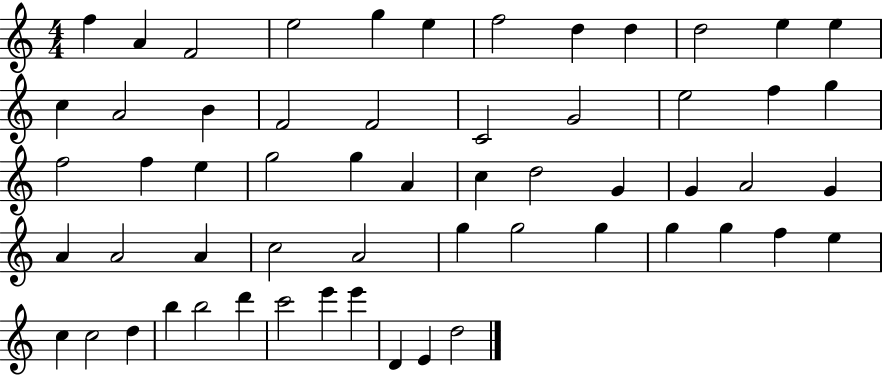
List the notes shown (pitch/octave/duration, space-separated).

F5/q A4/q F4/h E5/h G5/q E5/q F5/h D5/q D5/q D5/h E5/q E5/q C5/q A4/h B4/q F4/h F4/h C4/h G4/h E5/h F5/q G5/q F5/h F5/q E5/q G5/h G5/q A4/q C5/q D5/h G4/q G4/q A4/h G4/q A4/q A4/h A4/q C5/h A4/h G5/q G5/h G5/q G5/q G5/q F5/q E5/q C5/q C5/h D5/q B5/q B5/h D6/q C6/h E6/q E6/q D4/q E4/q D5/h